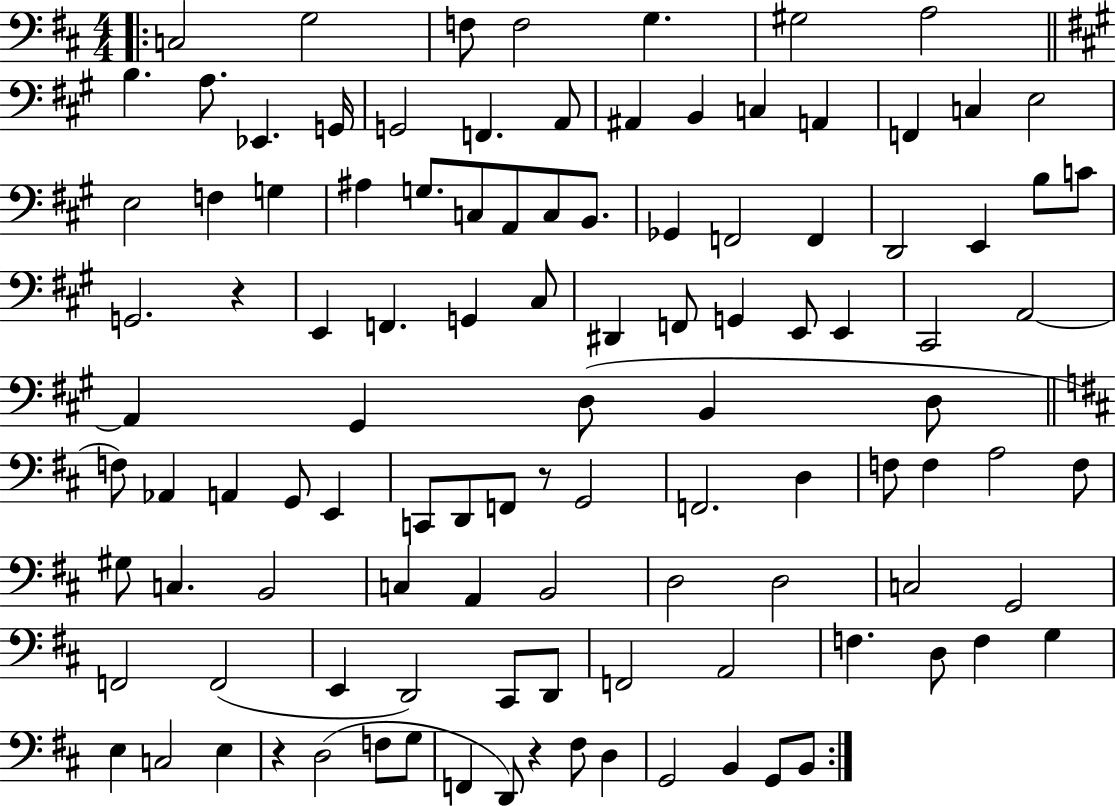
{
  \clef bass
  \numericTimeSignature
  \time 4/4
  \key d \major
  \repeat volta 2 { \bar ".|:" c2 g2 | f8 f2 g4. | gis2 a2 | \bar "||" \break \key a \major b4. a8. ees,4. g,16 | g,2 f,4. a,8 | ais,4 b,4 c4 a,4 | f,4 c4 e2 | \break e2 f4 g4 | ais4 g8. c8 a,8 c8 b,8. | ges,4 f,2 f,4 | d,2 e,4 b8 c'8 | \break g,2. r4 | e,4 f,4. g,4 cis8 | dis,4 f,8 g,4 e,8 e,4 | cis,2 a,2~ | \break a,4 gis,4 d8( b,4 d8 | \bar "||" \break \key d \major f8) aes,4 a,4 g,8 e,4 | c,8 d,8 f,8 r8 g,2 | f,2. d4 | f8 f4 a2 f8 | \break gis8 c4. b,2 | c4 a,4 b,2 | d2 d2 | c2 g,2 | \break f,2 f,2( | e,4 d,2) cis,8 d,8 | f,2 a,2 | f4. d8 f4 g4 | \break e4 c2 e4 | r4 d2( f8 g8 | f,4 d,8) r4 fis8 d4 | g,2 b,4 g,8 b,8 | \break }
}